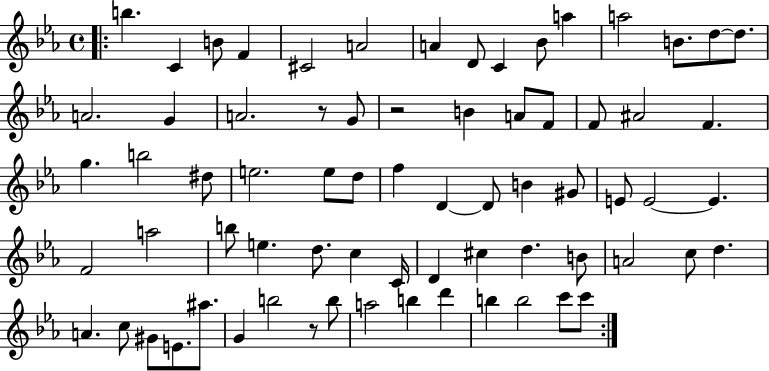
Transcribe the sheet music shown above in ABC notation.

X:1
T:
M:C
L:1/8
K:Eb
|: =b3 C2 =B F2 | ^C4 =A4 | =A2 D C2 B =a2 | =a4 =B3/2 d- d3/2 |
=A6 G2 | =A6 z G | z4 =B2 =A F | F ^A4 F3 |
g3 =b4 ^d | =e6 =e d | f2 D2- D =B2 ^G | =E =E4- =E3 |
F4 =a4 | =b =e3 d3/2 c2 C/2 | D2 ^c2 d3 =B | =A4 c d3 |
=A3 c ^G =E3/2 ^a3/2 | G2 =b4 z =b | =a4 =b2 d'2 | =b2 =b4 c' c' :|